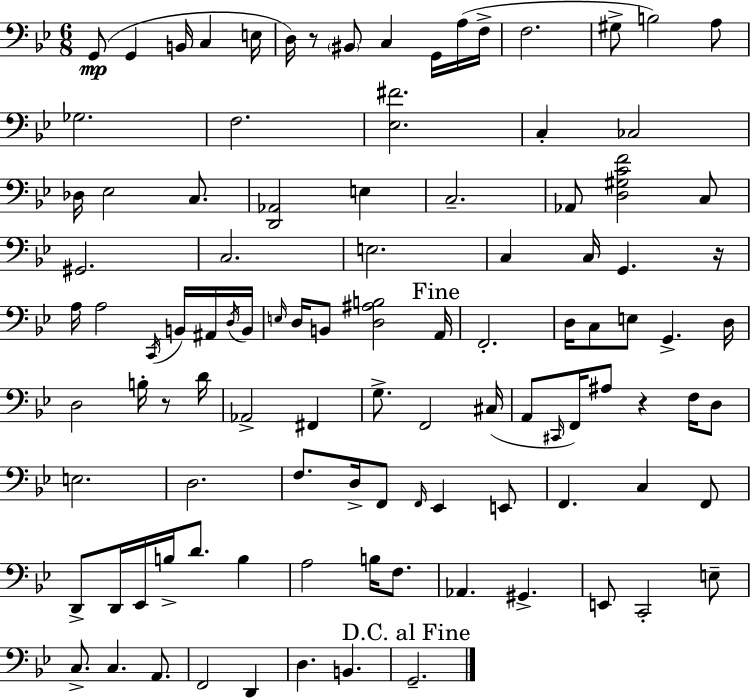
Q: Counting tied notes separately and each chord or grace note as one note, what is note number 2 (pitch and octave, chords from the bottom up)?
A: G2